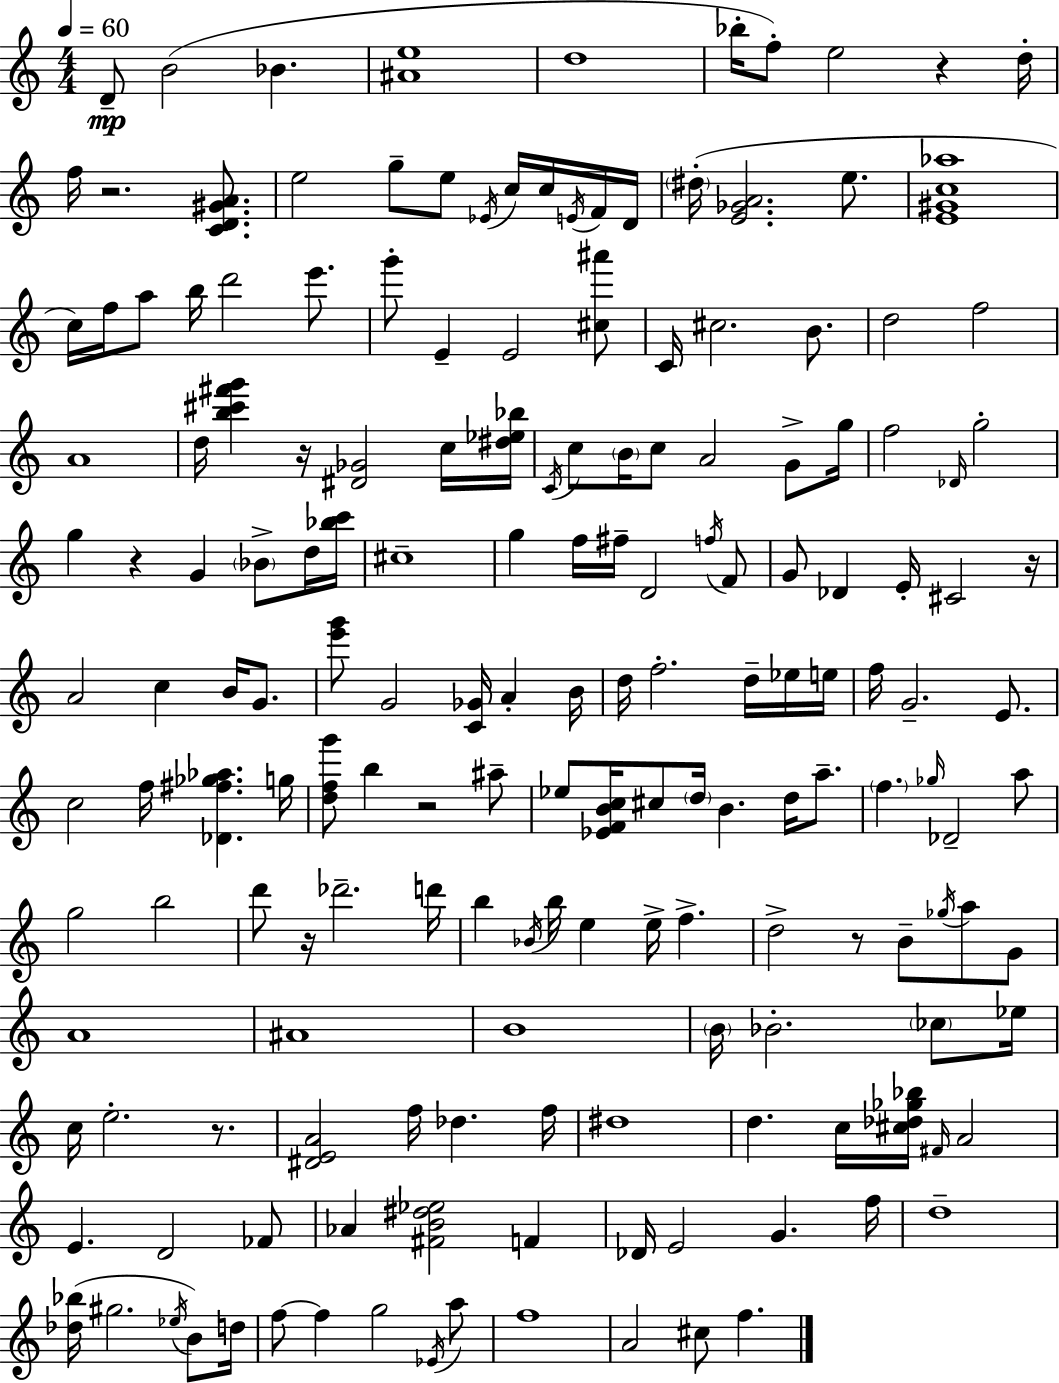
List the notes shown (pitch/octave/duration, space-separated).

D4/e B4/h Bb4/q. [A#4,E5]/w D5/w Bb5/s F5/e E5/h R/q D5/s F5/s R/h. [C4,D4,G#4,A4]/e. E5/h G5/e E5/e {Eb4/s} C5/s C5/s {E4/s} F4/s D4/s D#5/s [E4,Gb4,A4]/h. E5/e. [E4,G#4,C5,Ab5]/w C5/s F5/s A5/e B5/s D6/h E6/e. G6/e E4/q E4/h [C#5,A#6]/e C4/s C#5/h. B4/e. D5/h F5/h A4/w D5/s [B5,C#6,F#6,G6]/q R/s [D#4,Gb4]/h C5/s [D#5,Eb5,Bb5]/s {C4/s} C5/e B4/s C5/e A4/h G4/e G5/s F5/h {Db4/s} G5/h G5/q R/q G4/q Bb4/e D5/s [Bb5,C6]/s C#5/w G5/q F5/s F#5/s D4/h {F5/s} F4/e G4/e Db4/q E4/s C#4/h R/s A4/h C5/q B4/s G4/e. [E6,G6]/e G4/h [C4,Gb4]/s A4/q B4/s D5/s F5/h. D5/s Eb5/s E5/s F5/s G4/h. E4/e. C5/h F5/s [Db4,F#5,Gb5,Ab5]/q. G5/s [D5,F5,G6]/e B5/q R/h A#5/e Eb5/e [Eb4,F4,B4,C5]/s C#5/e D5/s B4/q. D5/s A5/e. F5/q. {Gb5/s} Db4/h A5/e G5/h B5/h D6/e R/s Db6/h. D6/s B5/q {Bb4/s} B5/s E5/q E5/s F5/q. D5/h R/e B4/e {Gb5/s} A5/e G4/e A4/w A#4/w B4/w B4/s Bb4/h. Cb5/e Eb5/s C5/s E5/h. R/e. [D#4,E4,A4]/h F5/s Db5/q. F5/s D#5/w D5/q. C5/s [C#5,Db5,Gb5,Bb5]/s {F#4/s} A4/h E4/q. D4/h Fb4/e Ab4/q [F#4,B4,D#5,Eb5]/h F4/q Db4/s E4/h G4/q. F5/s D5/w [Db5,Bb5]/s G#5/h. {Eb5/s} B4/e D5/s F5/e F5/q G5/h {Eb4/s} A5/e F5/w A4/h C#5/e F5/q.